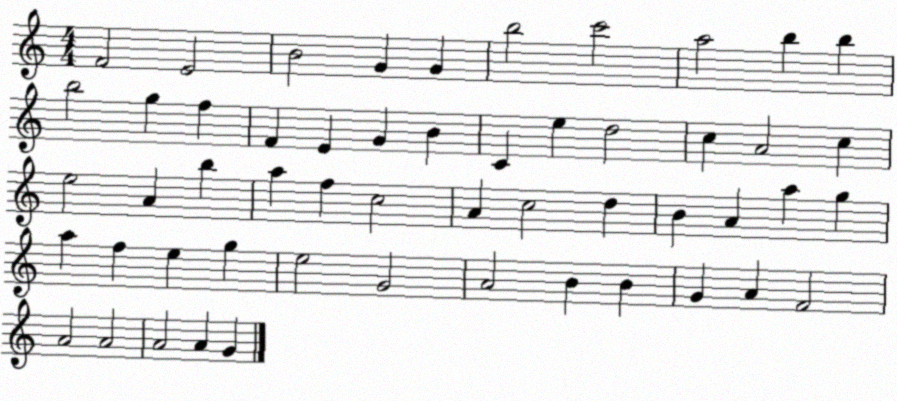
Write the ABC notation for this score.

X:1
T:
M:4/4
L:1/8
K:C
F4 E4 | B4 G2 G2 | b4 c'4 | a4 b2 b2 |
b4 g2 f2 | F2 E2 G2 B2 | C2 e2 d4 | c2 A4 c2 |
e4 A2 b2 | a2 f2 c4 | A2 c4 d2 | B2 A2 a2 g2 |
a2 f2 e2 g2 | e4 G4 | A4 B2 B2 | G2 A2 F4 |
A4 A4 | A4 A2 G2 |]